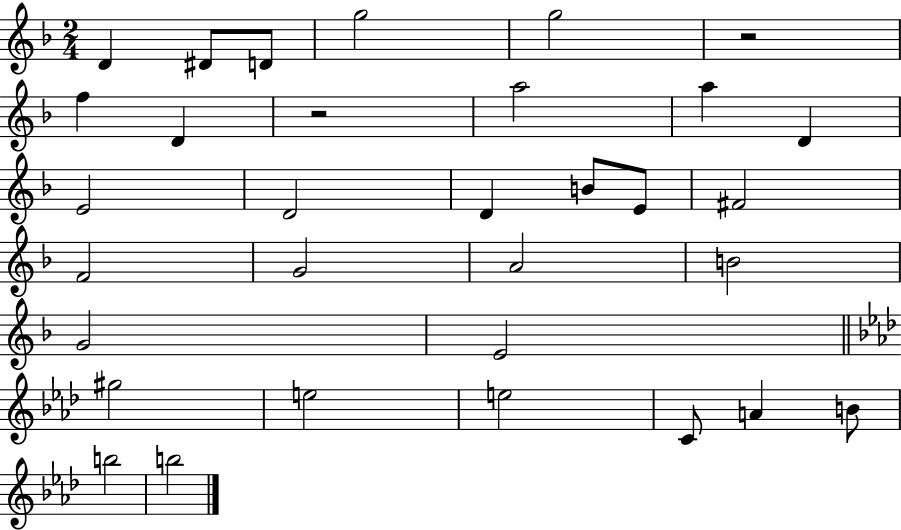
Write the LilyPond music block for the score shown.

{
  \clef treble
  \numericTimeSignature
  \time 2/4
  \key f \major
  d'4 dis'8 d'8 | g''2 | g''2 | r2 | \break f''4 d'4 | r2 | a''2 | a''4 d'4 | \break e'2 | d'2 | d'4 b'8 e'8 | fis'2 | \break f'2 | g'2 | a'2 | b'2 | \break g'2 | e'2 | \bar "||" \break \key aes \major gis''2 | e''2 | e''2 | c'8 a'4 b'8 | \break b''2 | b''2 | \bar "|."
}